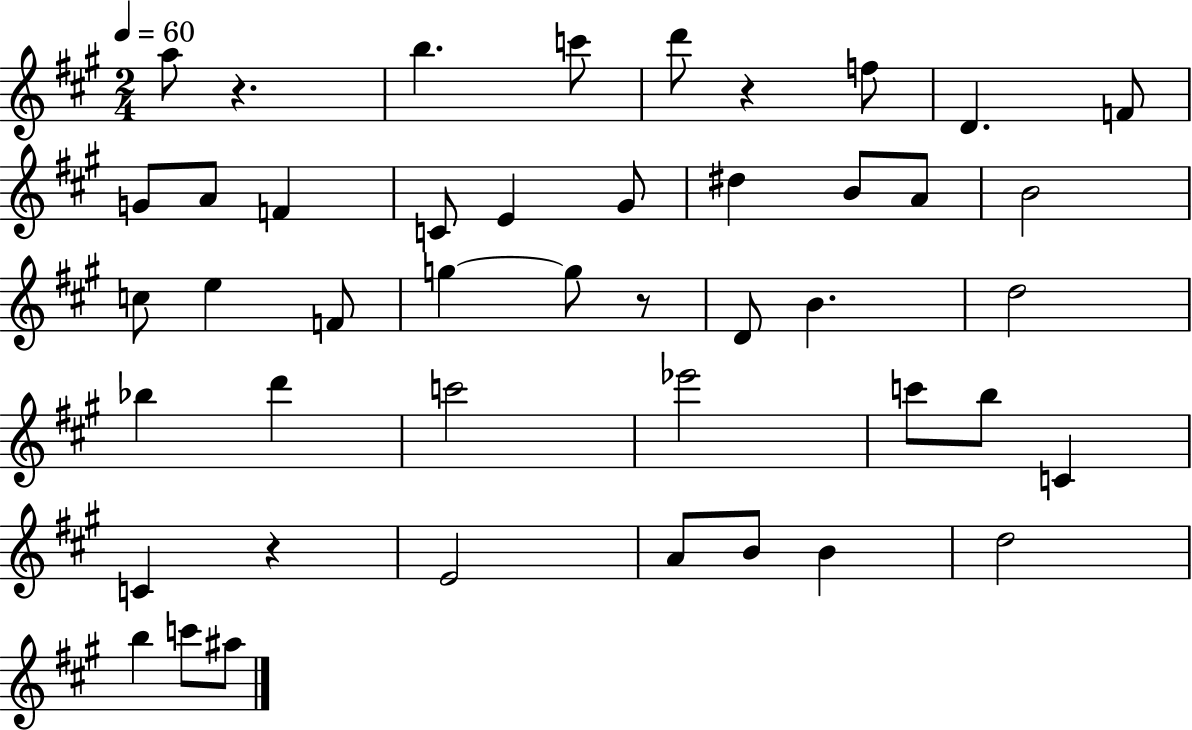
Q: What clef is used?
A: treble